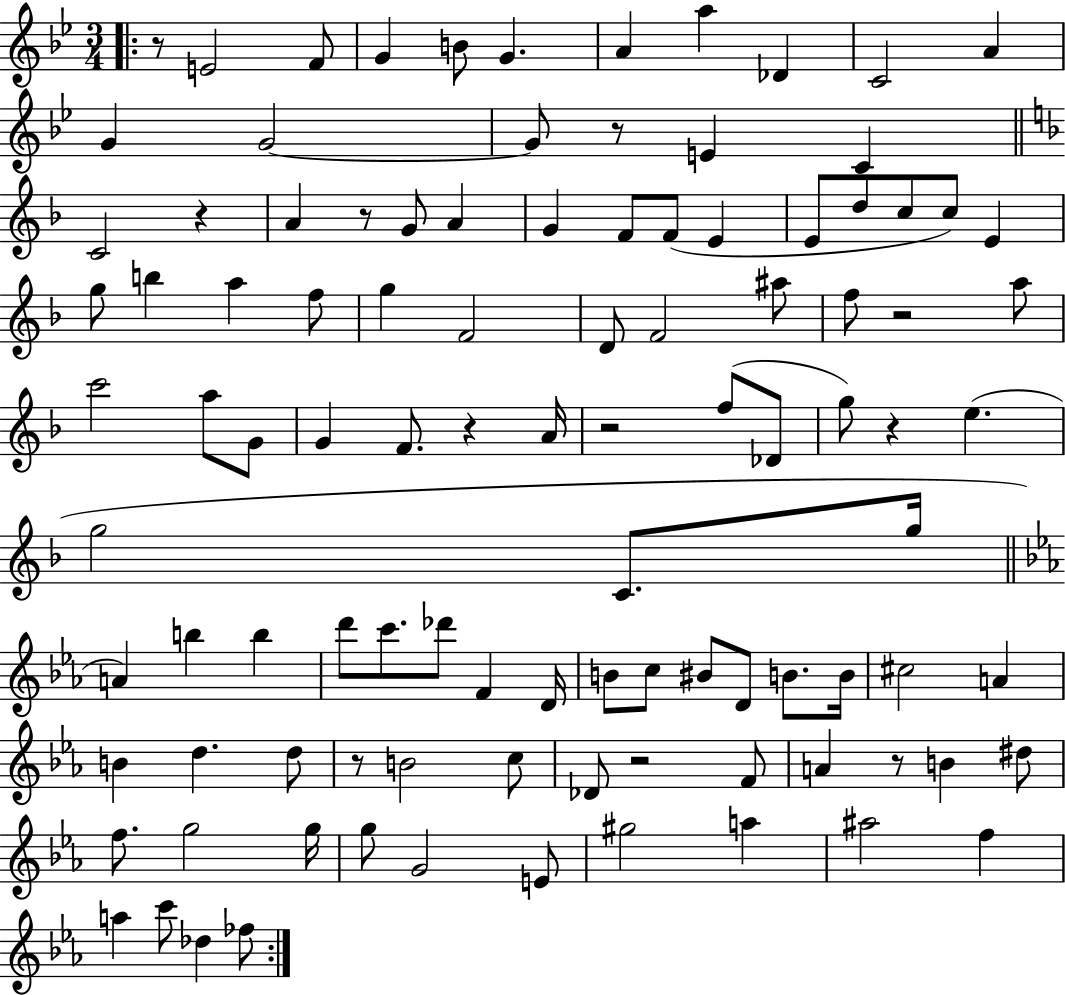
{
  \clef treble
  \numericTimeSignature
  \time 3/4
  \key bes \major
  \repeat volta 2 { \bar ".|:" r8 e'2 f'8 | g'4 b'8 g'4. | a'4 a''4 des'4 | c'2 a'4 | \break g'4 g'2~ | g'8 r8 e'4 c'4 | \bar "||" \break \key d \minor c'2 r4 | a'4 r8 g'8 a'4 | g'4 f'8 f'8( e'4 | e'8 d''8 c''8 c''8) e'4 | \break g''8 b''4 a''4 f''8 | g''4 f'2 | d'8 f'2 ais''8 | f''8 r2 a''8 | \break c'''2 a''8 g'8 | g'4 f'8. r4 a'16 | r2 f''8( des'8 | g''8) r4 e''4.( | \break g''2 c'8. g''16 | \bar "||" \break \key ees \major a'4) b''4 b''4 | d'''8 c'''8. des'''8 f'4 d'16 | b'8 c''8 bis'8 d'8 b'8. b'16 | cis''2 a'4 | \break b'4 d''4. d''8 | r8 b'2 c''8 | des'8 r2 f'8 | a'4 r8 b'4 dis''8 | \break f''8. g''2 g''16 | g''8 g'2 e'8 | gis''2 a''4 | ais''2 f''4 | \break a''4 c'''8 des''4 fes''8 | }
}